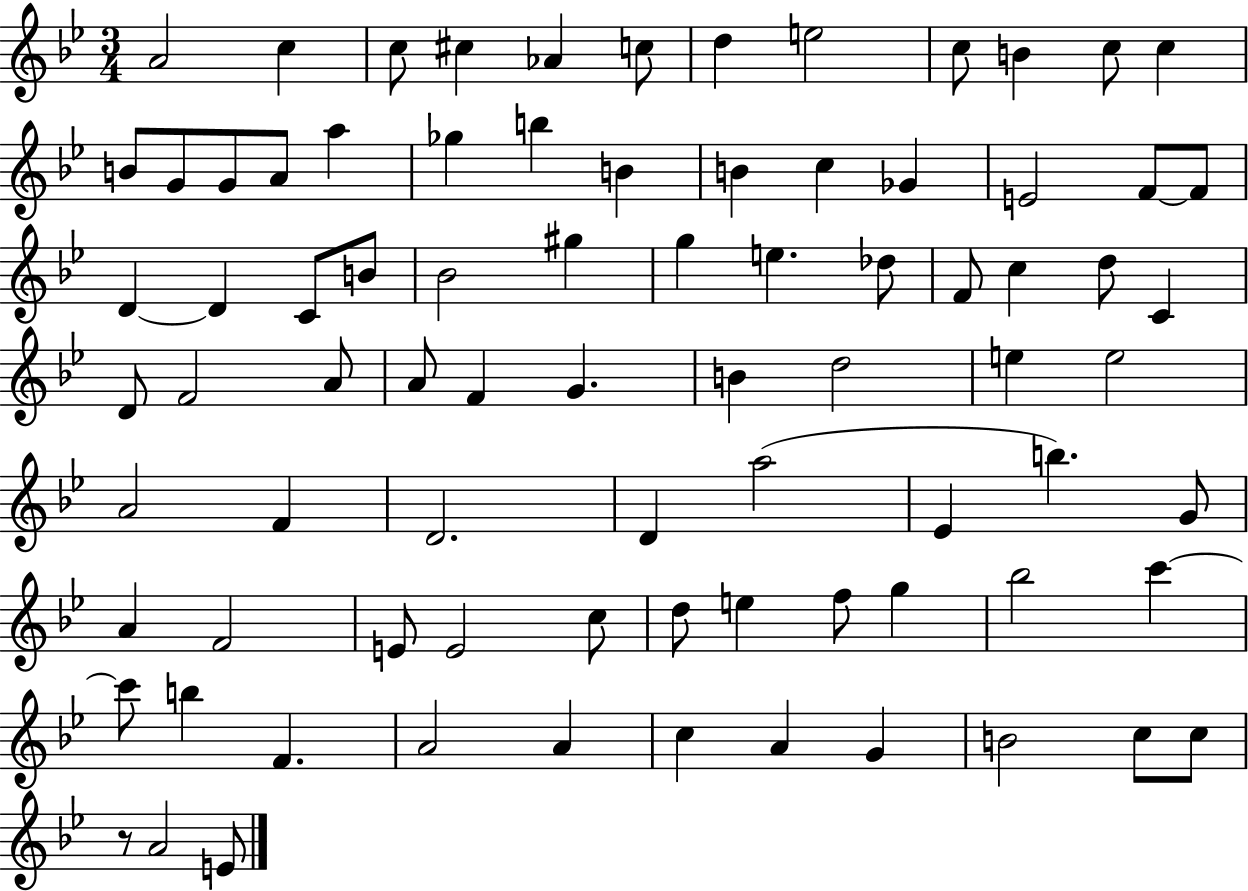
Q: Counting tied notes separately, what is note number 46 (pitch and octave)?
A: B4